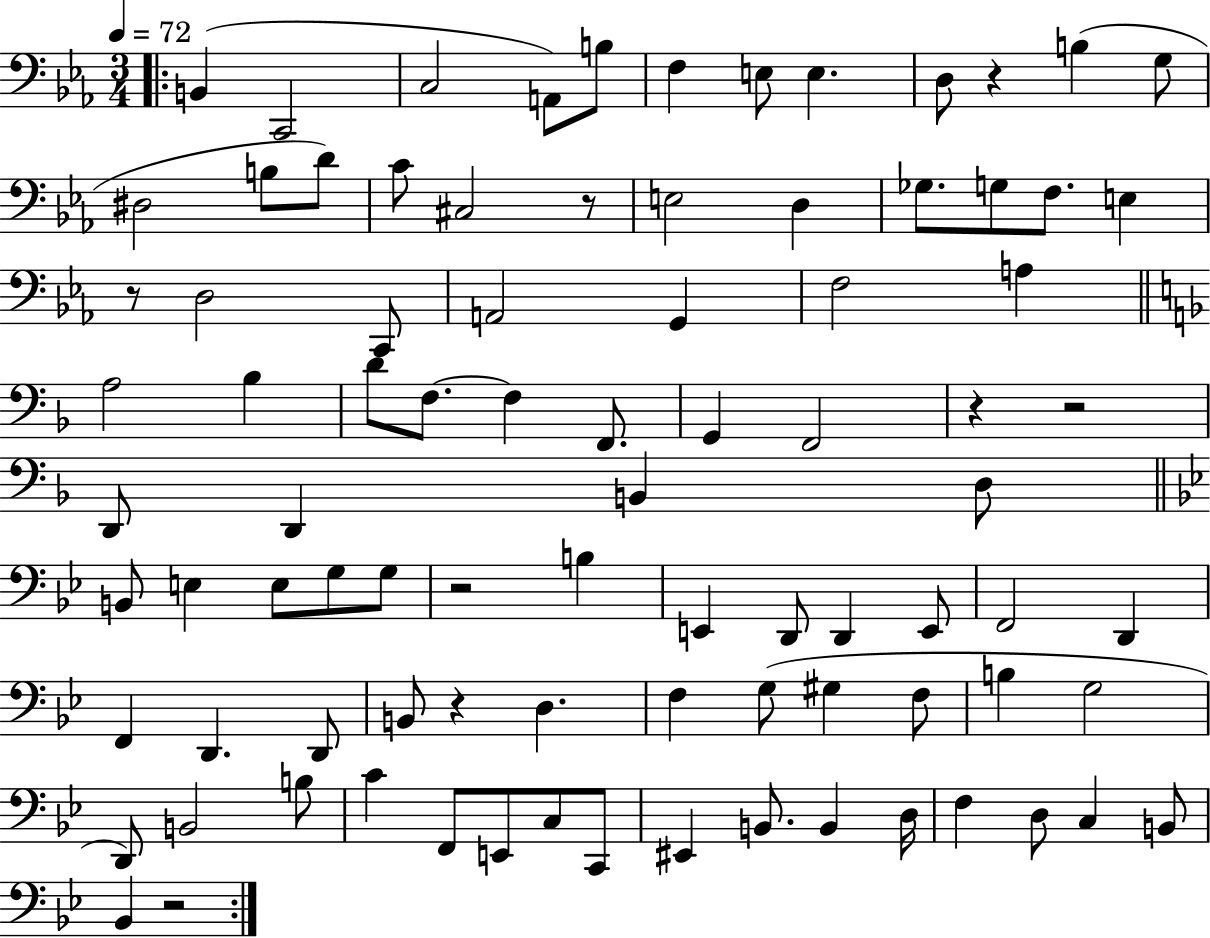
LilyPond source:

{
  \clef bass
  \numericTimeSignature
  \time 3/4
  \key ees \major
  \tempo 4 = 72
  \repeat volta 2 { \bar ".|:" b,4( c,2 | c2 a,8) b8 | f4 e8 e4. | d8 r4 b4( g8 | \break dis2 b8 d'8) | c'8 cis2 r8 | e2 d4 | ges8. g8 f8. e4 | \break r8 d2 c,8 | a,2 g,4 | f2 a4 | \bar "||" \break \key f \major a2 bes4 | d'8 f8.~ f4 f,8. | g,4 f,2 | r4 r2 | \break d,8 d,4 b,4 d8 | \bar "||" \break \key bes \major b,8 e4 e8 g8 g8 | r2 b4 | e,4 d,8 d,4 e,8 | f,2 d,4 | \break f,4 d,4. d,8 | b,8 r4 d4. | f4 g8( gis4 f8 | b4 g2 | \break d,8) b,2 b8 | c'4 f,8 e,8 c8 c,8 | eis,4 b,8. b,4 d16 | f4 d8 c4 b,8 | \break bes,4 r2 | }
}